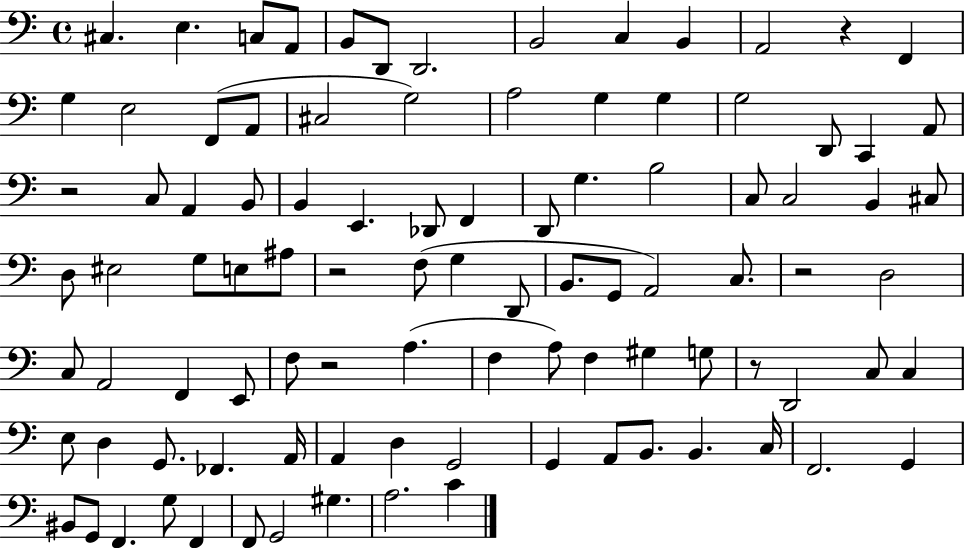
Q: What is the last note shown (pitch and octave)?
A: C4